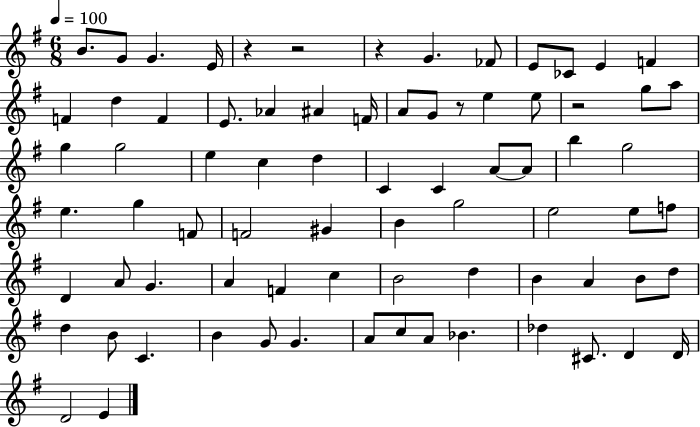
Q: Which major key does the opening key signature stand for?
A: G major